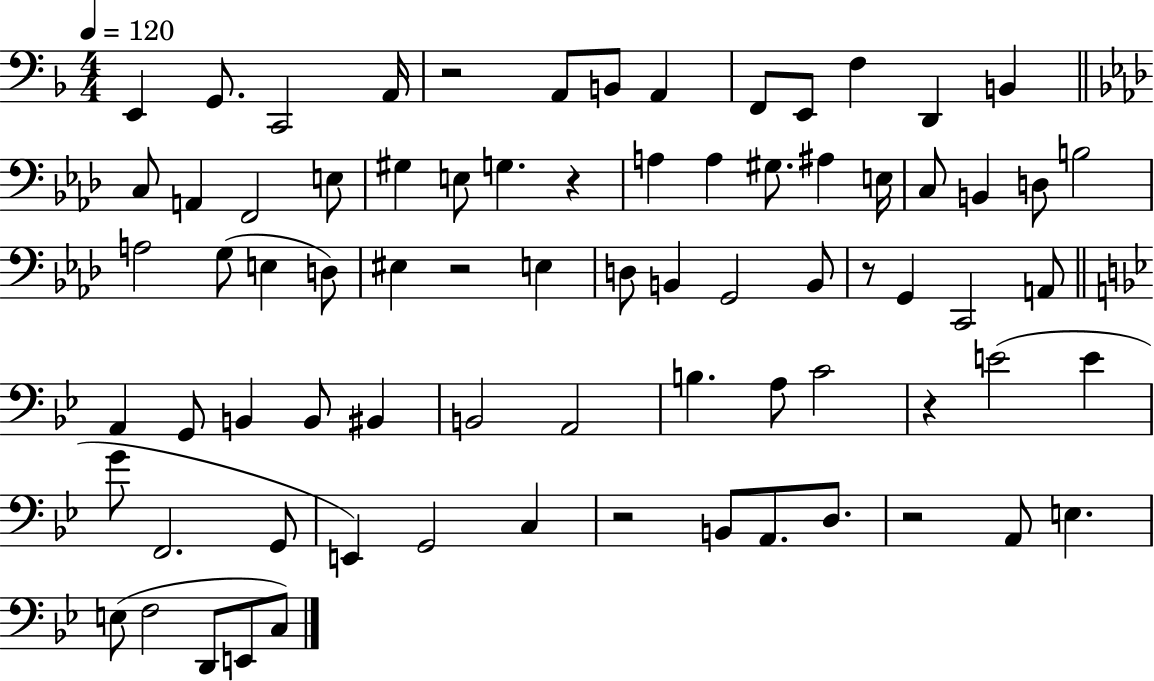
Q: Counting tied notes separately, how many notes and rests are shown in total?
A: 76